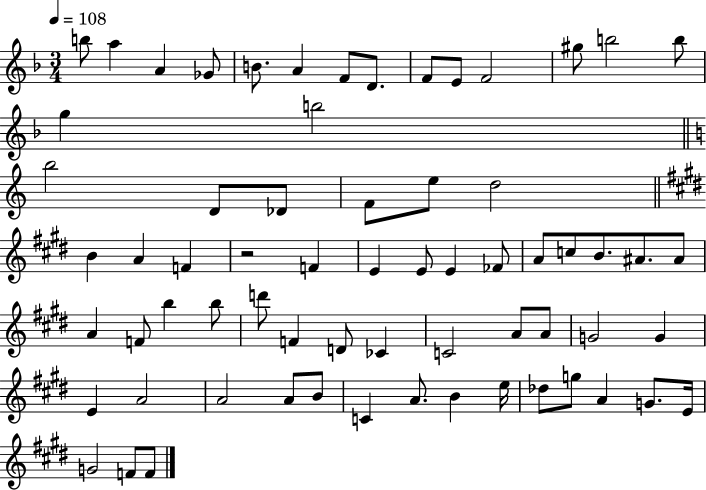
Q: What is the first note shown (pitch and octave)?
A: B5